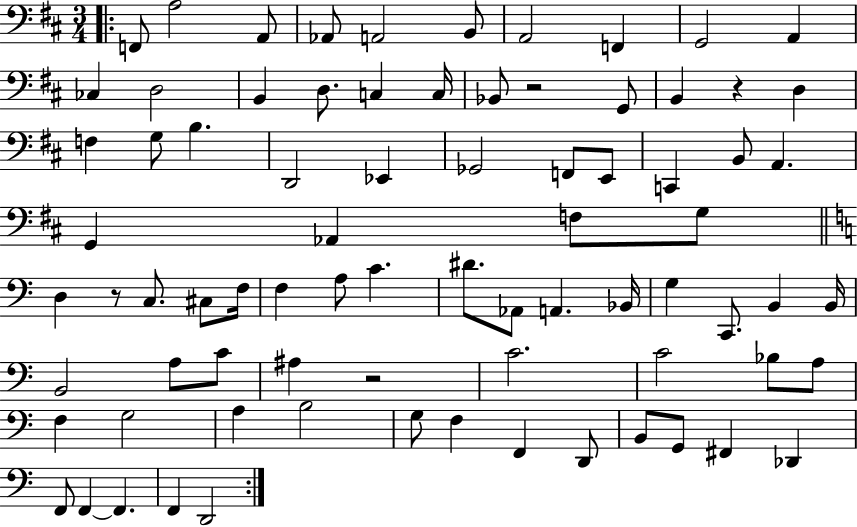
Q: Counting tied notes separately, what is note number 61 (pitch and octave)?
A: A3